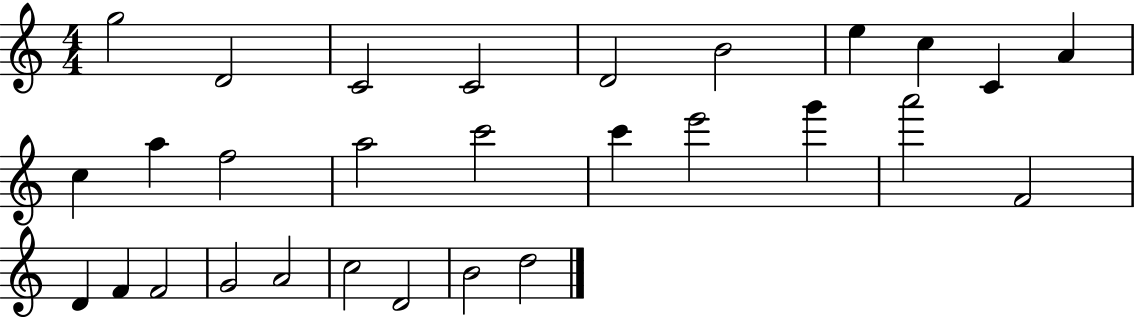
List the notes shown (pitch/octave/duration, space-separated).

G5/h D4/h C4/h C4/h D4/h B4/h E5/q C5/q C4/q A4/q C5/q A5/q F5/h A5/h C6/h C6/q E6/h G6/q A6/h F4/h D4/q F4/q F4/h G4/h A4/h C5/h D4/h B4/h D5/h